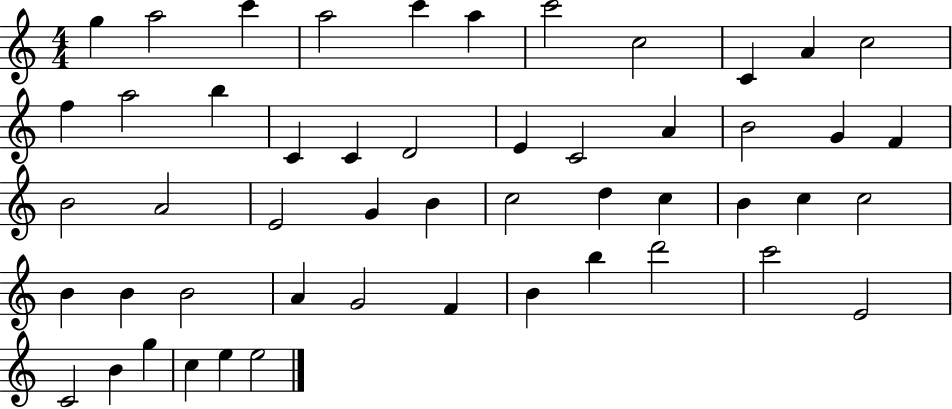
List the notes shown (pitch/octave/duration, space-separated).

G5/q A5/h C6/q A5/h C6/q A5/q C6/h C5/h C4/q A4/q C5/h F5/q A5/h B5/q C4/q C4/q D4/h E4/q C4/h A4/q B4/h G4/q F4/q B4/h A4/h E4/h G4/q B4/q C5/h D5/q C5/q B4/q C5/q C5/h B4/q B4/q B4/h A4/q G4/h F4/q B4/q B5/q D6/h C6/h E4/h C4/h B4/q G5/q C5/q E5/q E5/h